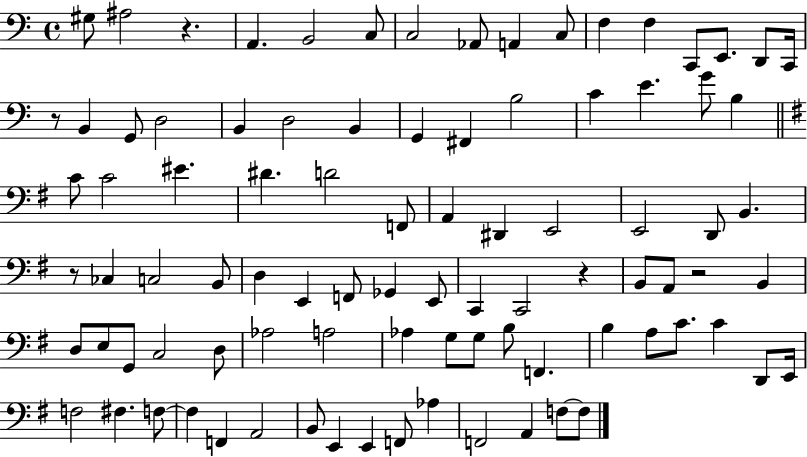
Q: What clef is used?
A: bass